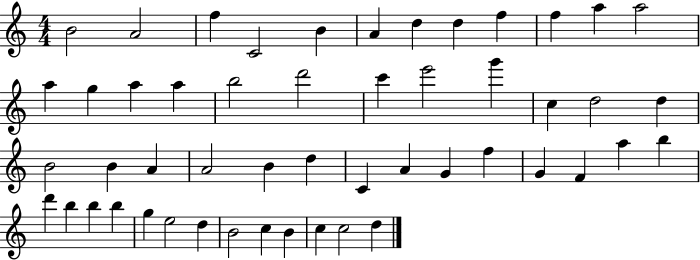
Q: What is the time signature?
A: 4/4